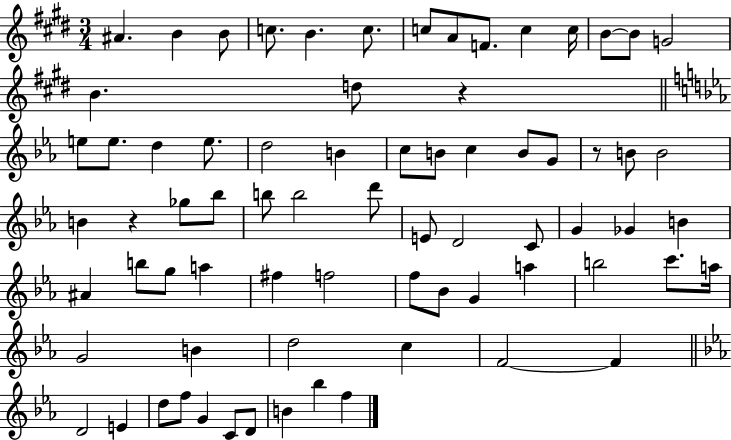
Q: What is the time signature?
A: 3/4